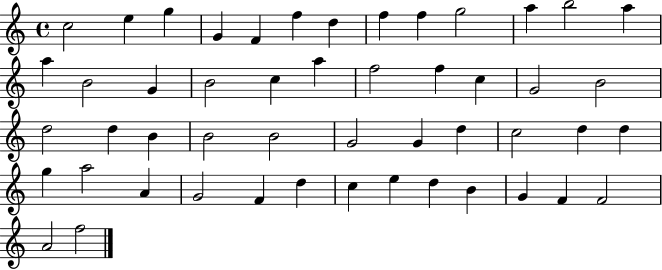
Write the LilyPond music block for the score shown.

{
  \clef treble
  \time 4/4
  \defaultTimeSignature
  \key c \major
  c''2 e''4 g''4 | g'4 f'4 f''4 d''4 | f''4 f''4 g''2 | a''4 b''2 a''4 | \break a''4 b'2 g'4 | b'2 c''4 a''4 | f''2 f''4 c''4 | g'2 b'2 | \break d''2 d''4 b'4 | b'2 b'2 | g'2 g'4 d''4 | c''2 d''4 d''4 | \break g''4 a''2 a'4 | g'2 f'4 d''4 | c''4 e''4 d''4 b'4 | g'4 f'4 f'2 | \break a'2 f''2 | \bar "|."
}